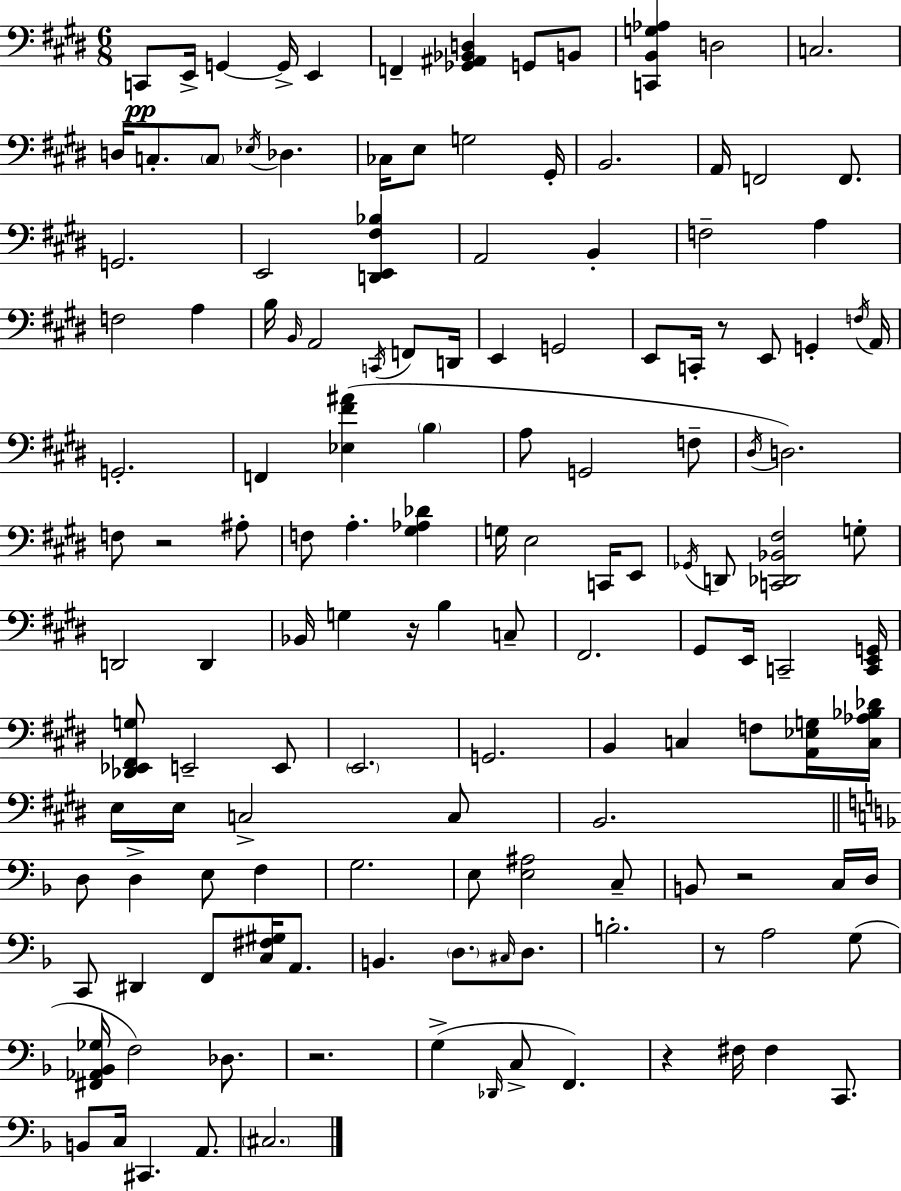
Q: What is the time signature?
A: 6/8